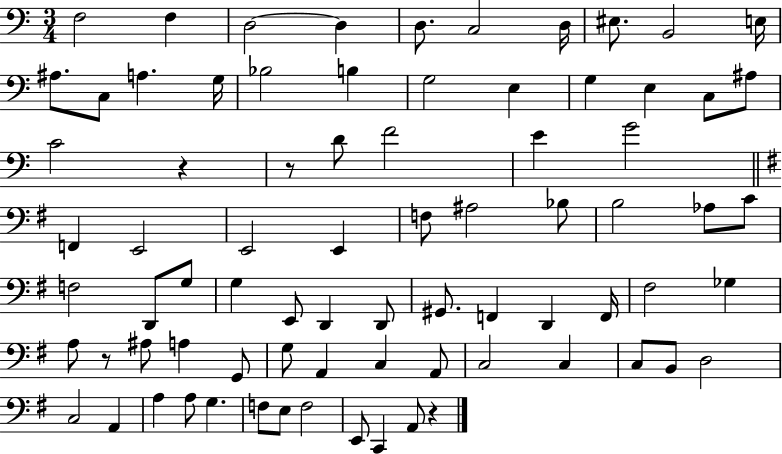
F3/h F3/q D3/h D3/q D3/e. C3/h D3/s E#3/e. B2/h E3/s A#3/e. C3/e A3/q. G3/s Bb3/h B3/q G3/h E3/q G3/q E3/q C3/e A#3/e C4/h R/q R/e D4/e F4/h E4/q G4/h F2/q E2/h E2/h E2/q F3/e A#3/h Bb3/e B3/h Ab3/e C4/e F3/h D2/e G3/e G3/q E2/e D2/q D2/e G#2/e. F2/q D2/q F2/s F#3/h Gb3/q A3/e R/e A#3/e A3/q G2/e G3/e A2/q C3/q A2/e C3/h C3/q C3/e B2/e D3/h C3/h A2/q A3/q A3/e G3/q. F3/e E3/e F3/h E2/e C2/q A2/e R/q